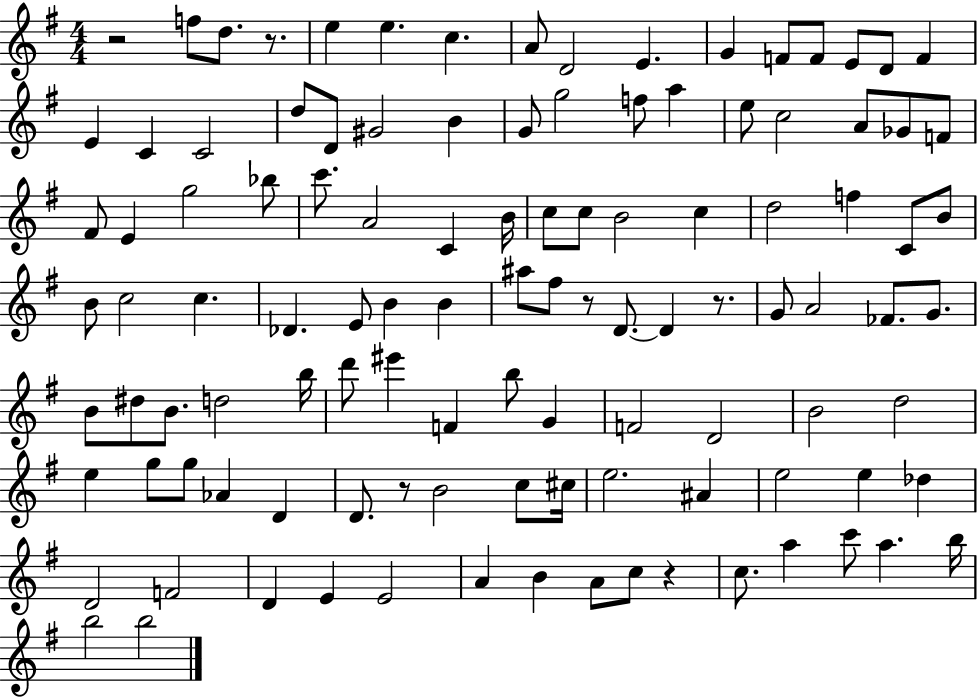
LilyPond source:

{
  \clef treble
  \numericTimeSignature
  \time 4/4
  \key g \major
  r2 f''8 d''8. r8. | e''4 e''4. c''4. | a'8 d'2 e'4. | g'4 f'8 f'8 e'8 d'8 f'4 | \break e'4 c'4 c'2 | d''8 d'8 gis'2 b'4 | g'8 g''2 f''8 a''4 | e''8 c''2 a'8 ges'8 f'8 | \break fis'8 e'4 g''2 bes''8 | c'''8. a'2 c'4 b'16 | c''8 c''8 b'2 c''4 | d''2 f''4 c'8 b'8 | \break b'8 c''2 c''4. | des'4. e'8 b'4 b'4 | ais''8 fis''8 r8 d'8.~ d'4 r8. | g'8 a'2 fes'8. g'8. | \break b'8 dis''8 b'8. d''2 b''16 | d'''8 eis'''4 f'4 b''8 g'4 | f'2 d'2 | b'2 d''2 | \break e''4 g''8 g''8 aes'4 d'4 | d'8. r8 b'2 c''8 cis''16 | e''2. ais'4 | e''2 e''4 des''4 | \break d'2 f'2 | d'4 e'4 e'2 | a'4 b'4 a'8 c''8 r4 | c''8. a''4 c'''8 a''4. b''16 | \break b''2 b''2 | \bar "|."
}